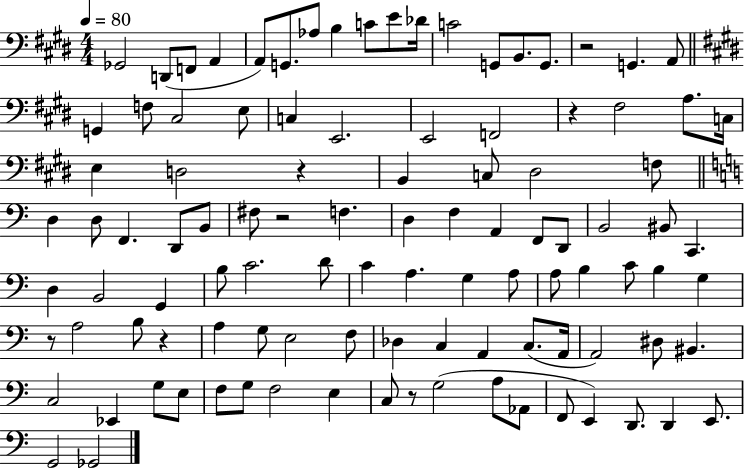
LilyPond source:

{
  \clef bass
  \numericTimeSignature
  \time 4/4
  \key e \major
  \tempo 4 = 80
  ges,2 d,8( f,8 a,4 | a,8) g,8. aes8 b4 c'8 e'8 des'16 | c'2 g,8 b,8. g,8. | r2 g,4. a,8 | \break \bar "||" \break \key e \major g,4 f8 cis2 e8 | c4 e,2. | e,2 f,2 | r4 fis2 a8. c16 | \break e4 d2 r4 | b,4 c8 dis2 f8 | \bar "||" \break \key c \major d4 d8 f,4. d,8 b,8 | fis8 r2 f4. | d4 f4 a,4 f,8 d,8 | b,2 bis,8 c,4. | \break d4 b,2 g,4 | b8 c'2. d'8 | c'4 a4. g4 a8 | a8 b4 c'8 b4 g4 | \break r8 a2 b8 r4 | a4 g8 e2 f8 | des4 c4 a,4 c8.( a,16 | a,2) dis8 bis,4. | \break c2 ees,4 g8 e8 | f8 g8 f2 e4 | c8 r8 g2( a8 aes,8 | f,8 e,4) d,8. d,4 e,8. | \break g,2 ges,2 | \bar "|."
}